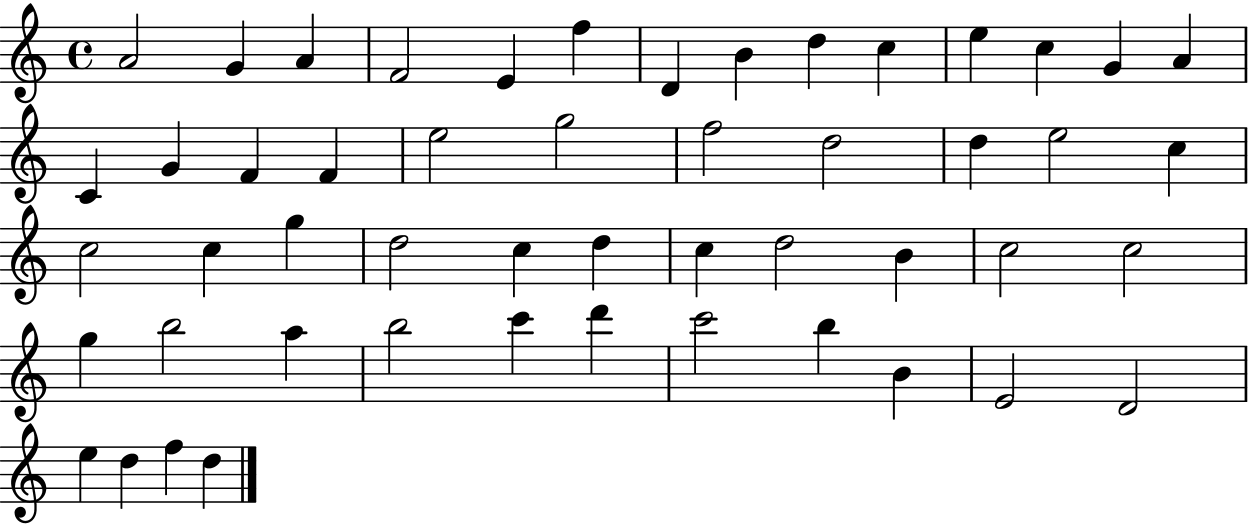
X:1
T:
M:C
L:1/8
K:C
A4 G2 A2 | F4 E2 f2 | D2 B2 d2 c2 | e2 c2 G2 A2 |
C2 G2 F2 F2 | e4 g4 | f4 d4 | d2 e4 c2 |
c4 c2 g2 | d4 c2 d2 | c2 d4 B2 | c4 c4 |
g2 b4 a2 | b4 c'2 d'2 | c'4 b2 B2 | E4 D4 |
e2 d2 f2 d2 |]